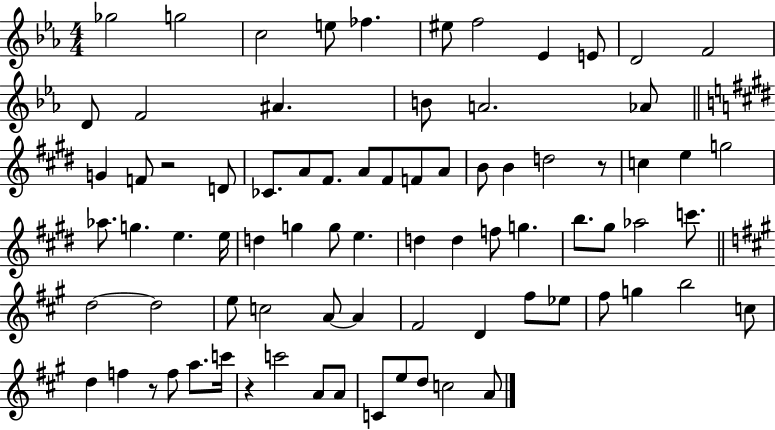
{
  \clef treble
  \numericTimeSignature
  \time 4/4
  \key ees \major
  ges''2 g''2 | c''2 e''8 fes''4. | eis''8 f''2 ees'4 e'8 | d'2 f'2 | \break d'8 f'2 ais'4. | b'8 a'2. aes'8 | \bar "||" \break \key e \major g'4 f'8 r2 d'8 | ces'8. a'8 fis'8. a'8 fis'8 f'8 a'8 | b'8 b'4 d''2 r8 | c''4 e''4 g''2 | \break aes''8. g''4. e''4. e''16 | d''4 g''4 g''8 e''4. | d''4 d''4 f''8 g''4. | b''8. gis''8 aes''2 c'''8. | \break \bar "||" \break \key a \major d''2~ d''2 | e''8 c''2 a'8~ a'4 | fis'2 d'4 fis''8 ees''8 | fis''8 g''4 b''2 c''8 | \break d''4 f''4 r8 f''8 a''8. c'''16 | r4 c'''2 a'8 a'8 | c'8 e''8 d''8 c''2 a'8 | \bar "|."
}